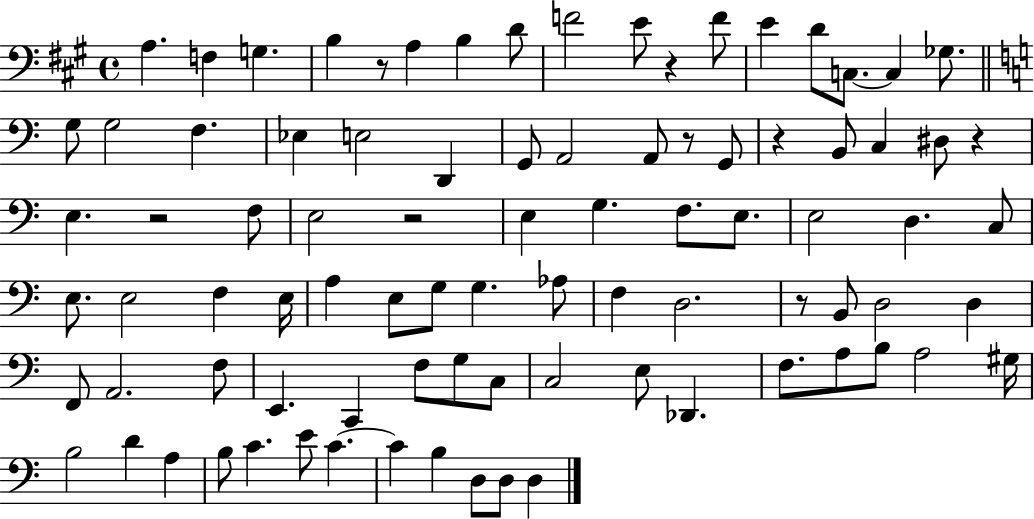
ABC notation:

X:1
T:
M:C
L:1/8
K:A clef=bass
A,3 =F,2 =G,3 | B,2 z A,2 B,2 D | =F4 E z2 =F | E2 D =C,3/2- =C,2 _G,3/2 ||
K:C clef=bass
G, G,4 F,3 | _E,2 =E,4 D,,2 | G,, A,,4 A,, z G,, | z2 B,, C,2 ^D, z2 |
E,3 z4 F, | E,4 z4 | E,2 G,3 F,3/2 E,3/2 | E,4 D,3 C, |
E,3/2 E,4 F,2 E,/2 | A,2 E, G, G,3 _A, | F,2 D,6 | z B,, D,4 D,2 |
F,, A,,6 F, | E,,3 C,,2 F, G, C, | C,4 E, _D,,3 | F,3/2 A, B, A,4 ^G,/2 |
B,4 D2 A,2 | B, C3 E C3- | C2 B,2 D, D, D,2 |]